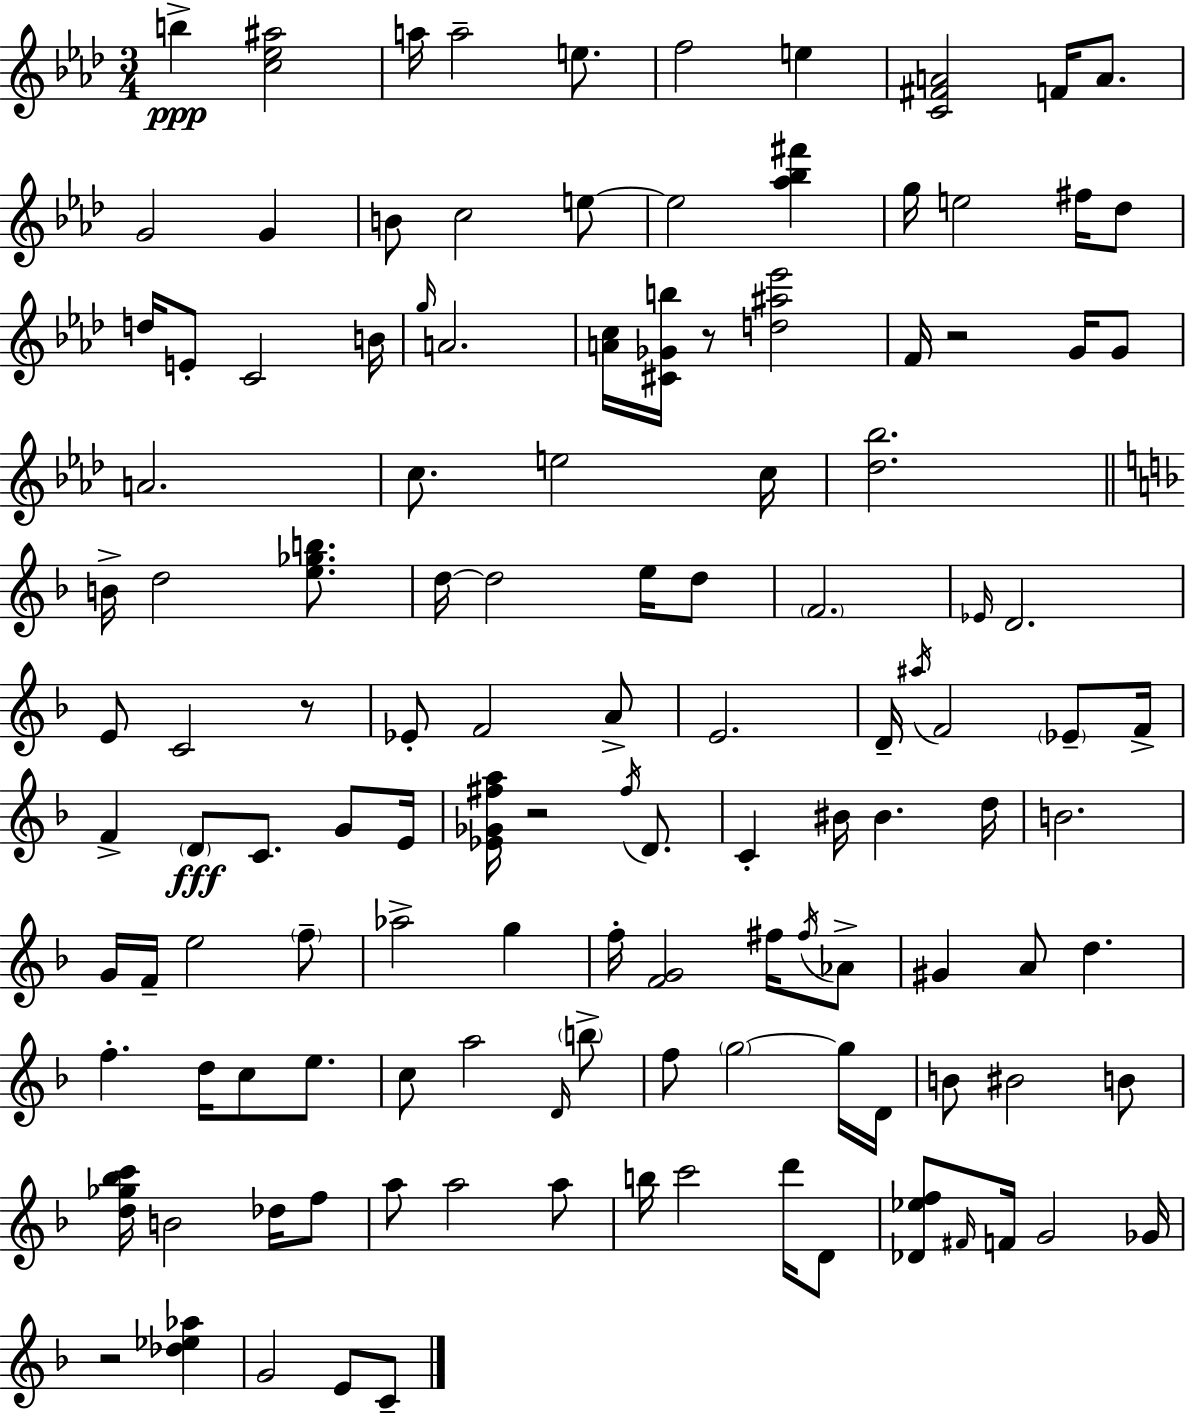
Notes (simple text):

B5/q [C5,Eb5,A#5]/h A5/s A5/h E5/e. F5/h E5/q [C4,F#4,A4]/h F4/s A4/e. G4/h G4/q B4/e C5/h E5/e E5/h [Ab5,Bb5,F#6]/q G5/s E5/h F#5/s Db5/e D5/s E4/e C4/h B4/s {G5/s} A4/h. [A4,C5]/s [C#4,Gb4,B5]/s R/e [D5,A#5,Eb6]/h F4/s R/h G4/s G4/e A4/h. C5/e. E5/h C5/s [Db5,Bb5]/h. B4/s D5/h [E5,Gb5,B5]/e. D5/s D5/h E5/s D5/e F4/h. {Eb4/s} D4/h. E4/e C4/h R/e Eb4/e F4/h A4/e E4/h. D4/s {A#5/s} F4/h Eb4/e F4/s F4/q D4/e C4/e. G4/e E4/s [Eb4,Gb4,F#5,A5]/s R/h {F#5/s} D4/e. C4/q B#4/s B#4/q. D5/s B4/h. G4/s F4/s E5/h F5/e Ab5/h G5/q F5/s [F4,G4]/h F#5/s {F#5/s} Ab4/e G#4/q A4/e D5/q. F5/q. D5/s C5/e E5/e. C5/e A5/h {D4/s} B5/e F5/e G5/h G5/s D4/s B4/e B#4/h B4/e [D5,Gb5,Bb5,C6]/s B4/h Db5/s F5/e A5/e A5/h A5/e B5/s C6/h D6/s D4/e [Db4,Eb5,F5]/e {F#4/s} F4/s G4/h Gb4/s R/h [Db5,Eb5,Ab5]/q G4/h E4/e C4/e